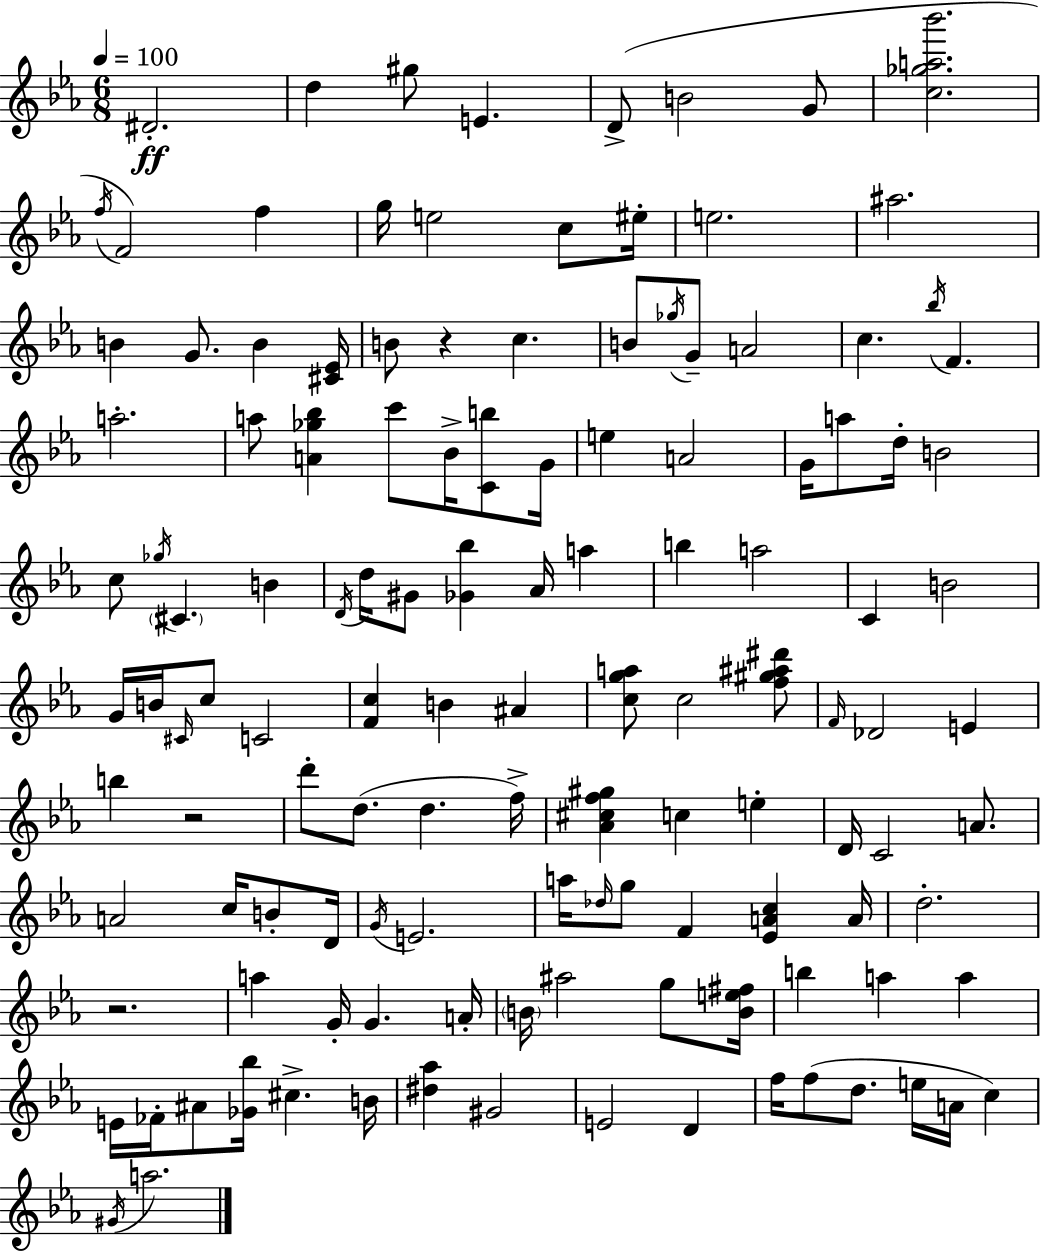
{
  \clef treble
  \numericTimeSignature
  \time 6/8
  \key ees \major
  \tempo 4 = 100
  dis'2.-.\ff | d''4 gis''8 e'4. | d'8->( b'2 g'8 | <c'' ges'' a'' bes'''>2. | \break \acciaccatura { f''16 }) f'2 f''4 | g''16 e''2 c''8 eis''16-. | e''2. | ais''2. | \break b'4 g'8. b'4 <cis' ees'>16 | b'8 r4 c''4. | b'8 \acciaccatura { ges''16 } g'8-- a'2 | c''4. \acciaccatura { bes''16 } f'4. | \break a''2.-. | a''8 <a' ges'' bes''>4 c'''8 bes'16-> <c' b''>8 g'16 | e''4 a'2 | g'16 a''8 d''16-. b'2 | \break c''8 \acciaccatura { ges''16 } \parenthesize cis'4. b'4 | \acciaccatura { d'16 } d''16 gis'8 <ges' bes''>4 aes'16 a''4 | b''4 a''2 | c'4 b'2 | \break g'16 b'16 \grace { cis'16 } c''8 c'2 | <f' c''>4 b'4 ais'4 | <c'' g'' a''>8 c''2 <f'' gis'' ais'' dis'''>8 | \grace { f'16 } des'2 e'4 | \break b''4 r2 | d'''8-. d''8.( d''4. f''16->) | <aes' cis'' f'' gis''>4 c''4 e''4-. | d'16 c'2 a'8. | \break a'2 c''16 b'8-. d'16 | \acciaccatura { g'16 } e'2. | a''16 \grace { des''16 } g''8 f'4 <ees' a' c''>4 a'16 | d''2.-. | \break r2. | a''4 g'16-. g'4. a'16-. | \parenthesize b'16 ais''2 g''8 <b' e'' fis''>16 | b''4 a''4 a''4 | \break e'16 fes'16-. ais'8 <ges' bes''>16 cis''4.-> b'16 | <dis'' aes''>4 gis'2 | e'2 d'4 | f''16 f''8( d''8. e''16 a'16 c''4) | \break \acciaccatura { gis'16 } a''2. | \bar "|."
}